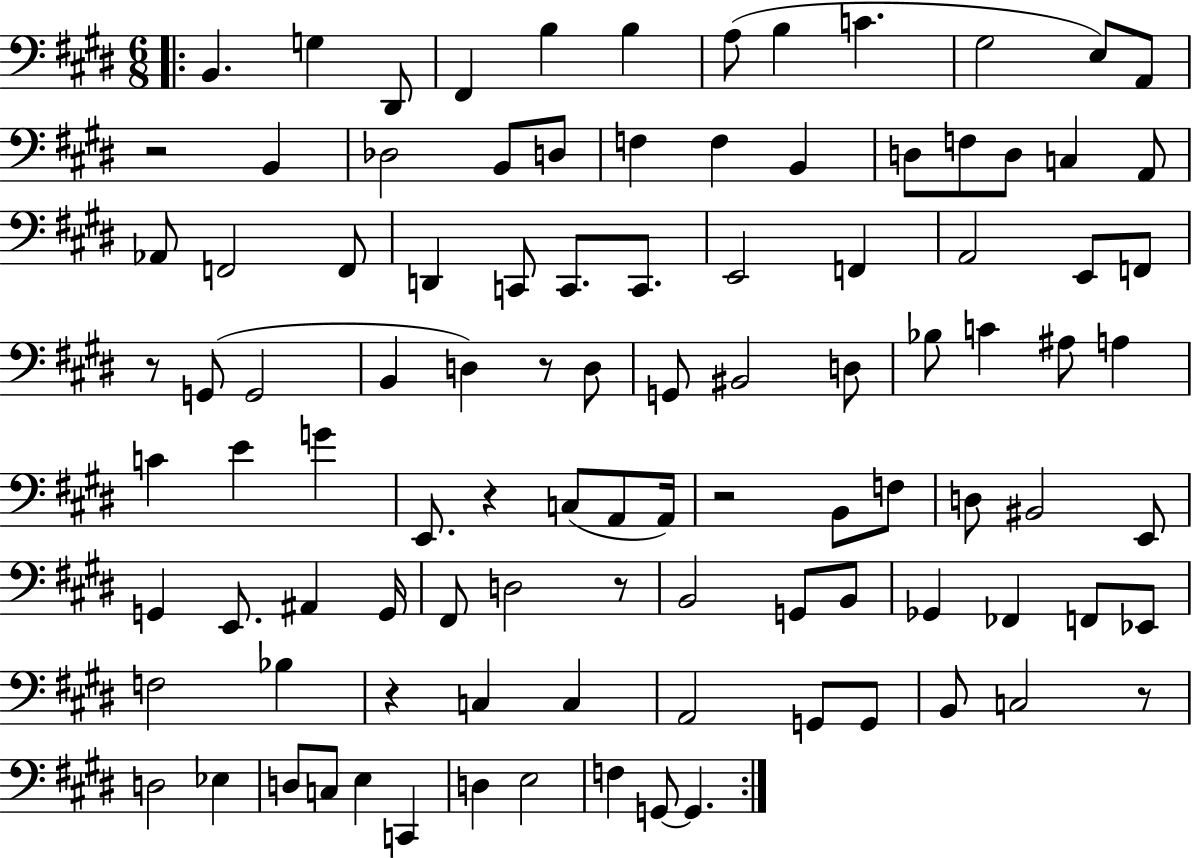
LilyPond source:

{
  \clef bass
  \numericTimeSignature
  \time 6/8
  \key e \major
  \repeat volta 2 { \bar ".|:" b,4. g4 dis,8 | fis,4 b4 b4 | a8( b4 c'4. | gis2 e8) a,8 | \break r2 b,4 | des2 b,8 d8 | f4 f4 b,4 | d8 f8 d8 c4 a,8 | \break aes,8 f,2 f,8 | d,4 c,8 c,8. c,8. | e,2 f,4 | a,2 e,8 f,8 | \break r8 g,8( g,2 | b,4 d4) r8 d8 | g,8 bis,2 d8 | bes8 c'4 ais8 a4 | \break c'4 e'4 g'4 | e,8. r4 c8( a,8 a,16) | r2 b,8 f8 | d8 bis,2 e,8 | \break g,4 e,8. ais,4 g,16 | fis,8 d2 r8 | b,2 g,8 b,8 | ges,4 fes,4 f,8 ees,8 | \break f2 bes4 | r4 c4 c4 | a,2 g,8 g,8 | b,8 c2 r8 | \break d2 ees4 | d8 c8 e4 c,4 | d4 e2 | f4 g,8~ g,4. | \break }
}